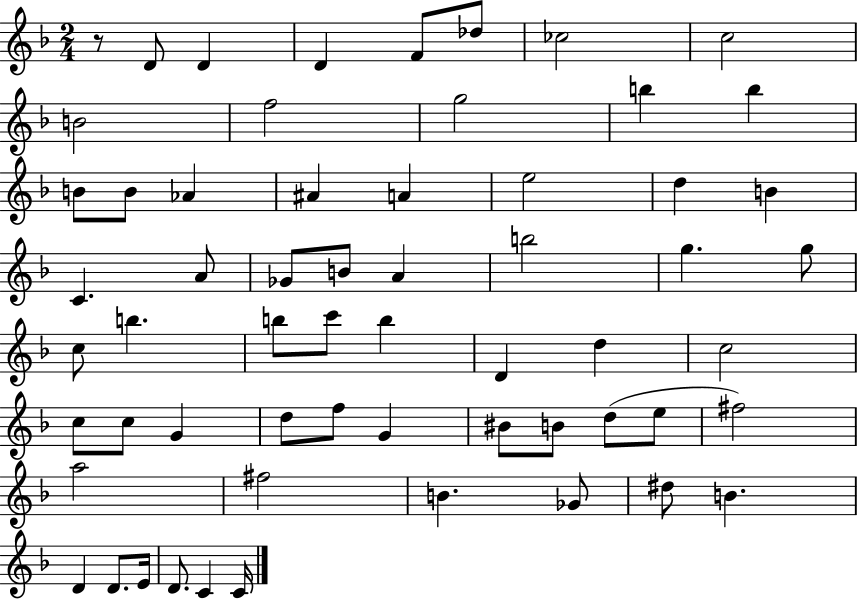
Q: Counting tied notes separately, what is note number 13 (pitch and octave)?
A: B4